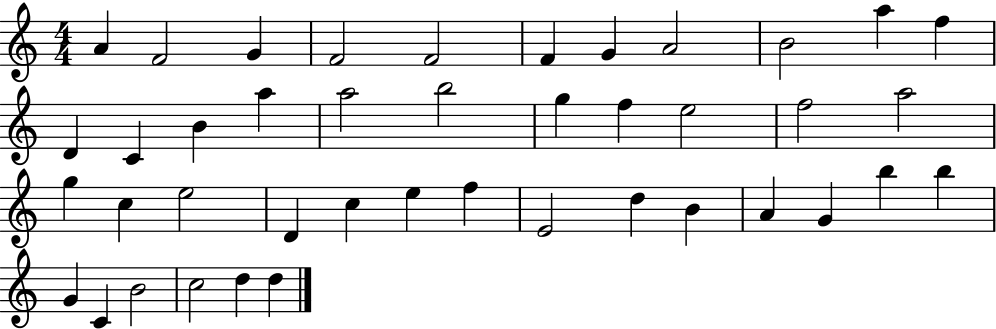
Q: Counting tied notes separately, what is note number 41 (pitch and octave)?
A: D5